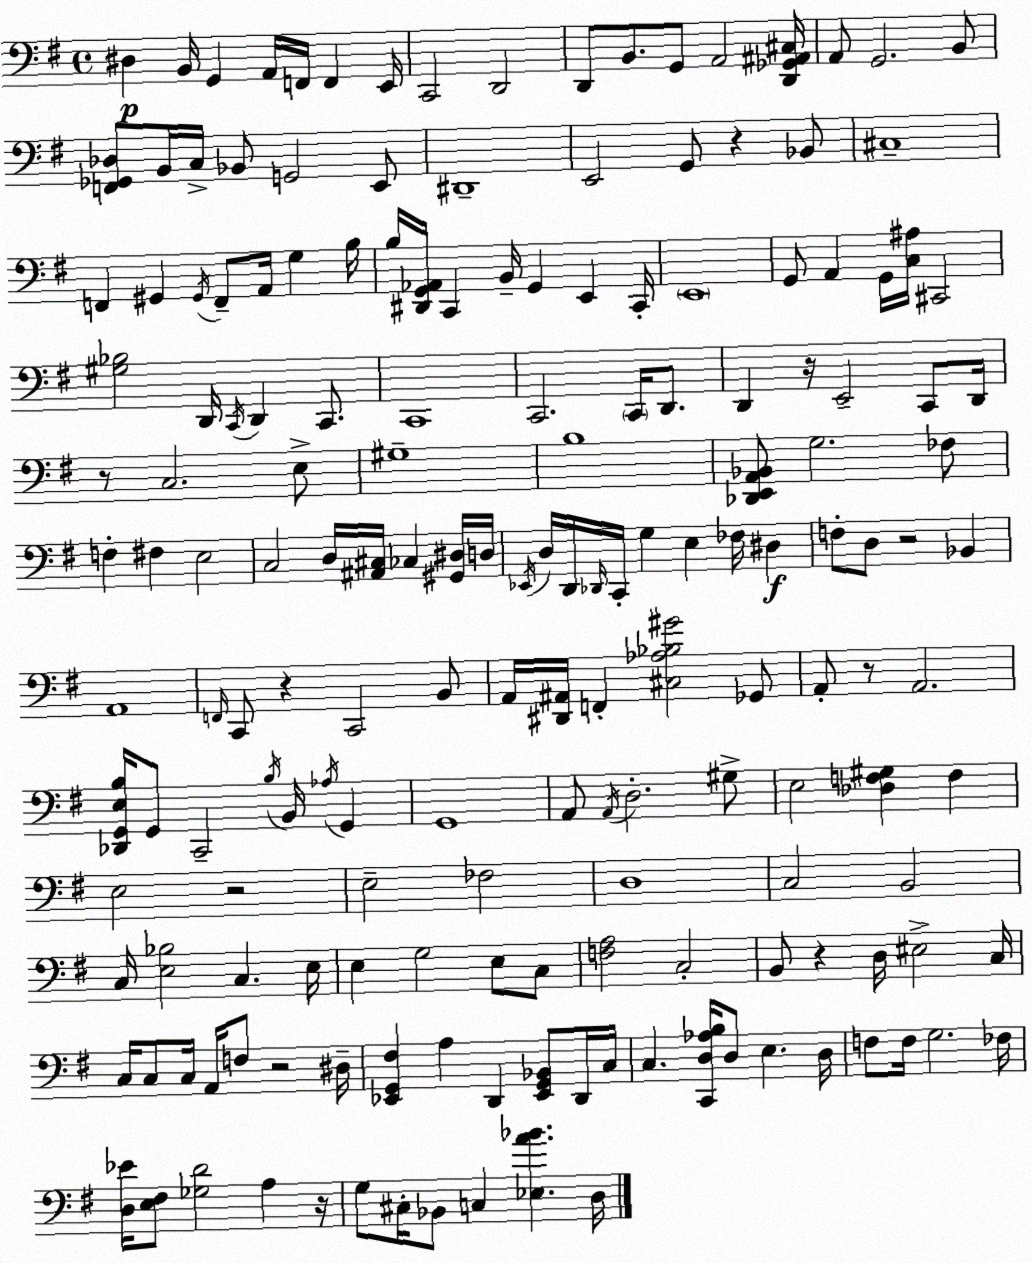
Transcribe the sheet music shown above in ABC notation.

X:1
T:
M:C
L:1/8
K:G clef=bass
!p!^D,2 B,,/2 G,,2 A,,/2 =F,,/2 =F,,2 E,,/2 | C,,4 D,,4 | D,, B,,3/2 G,, A,,4 [D,,_G,,^A,,^C,]/2 | A,, G,,6 B,, |
[=F,,_G,,_D,] B,,/2 !accent!C,/2 _B,, =G,,4 E,, | !tenuto!^D,,8 | E,,4 G,, z2 _B,, | !tenuto!^C,8 |
=F,,2 ^G,,2 {/^G,,/2} !tenuto!=F,, A,,/2 =G,2 B,/2 | B,/2 [^D,,G,,_A,,]/2 C,,2 !tenuto!B,,/2 G,,2 E,,2 .C,,/2 | E,,8 | G,, A,,2 G,,/2 [C,^A,]/2 ^C,,4 |
[^G,_B,]4 D,,/2 {/C,,/2} D,,2 C,,3/2 | C,,8 | C,,6 C,,/2 D,,3/2 | D,,2 z/2 !tenuto!E,,4 C,, D,,/2 |
z C,6 !accent!E, | !tenuto!^G,8 | B,8 | [_D,,E,,A,,_B,,] G,6 _F, |
.=F,2 ^F,2 E,4 | C,4 D,/2 [^A,,^C,]/2 _C,2 [^G,,^D,]/2 =D,/2 | {/_E,,/2} D,/2 D,,/2 {_D,,/2} .C,,/2 G,2 =E,2 _F,/2 !f!^D,2 | .=F, D, z4 _B,,2 |
A,,8 | {=F,,/2} C,, z2 C,,4 B,, | A,,/2 [^D,,^A,,]/2 .=F,,2 [^C,_A,_B,^G]4 _G,, | .A,, z A,,6 |
[_D,,G,,E,B,]/2 G,, !tenuto!C,,4 {/B,/2} B,,/2 {/_A,/2} G,,2 | G,,8 | A,, {/A,,/2} .D,6 !accent!^G, | E,4 [_D,=F,^G,]2 =F,2 |
E,4 z4 | !tenuto!E,4 _F,4 | D,8 | C,4 B,,4 |
C,/2 [E,_B,]4 C,3 E,/2 | E,2 G,4 E, C, | [=F,A,]4 .C,4 | B,, z2 D,/2 !accent!^E,4 C,/2 |
C,/2 C, C,/2 A,,/2 =F, z4 !tenuto!^D,/2 | [_E,,G,,F,]2 A,2 D,,2 [_E,,G,,_B,,] D,,/2 C,/2 | C,3 [C,,D,_A,B,]/2 D, E,3 D,/2 | =F, =F,/2 G,6 _F,/2 |
[D,_E]/2 [=E,F,] [_G,D]4 A,2 z/2 | G, .^C,/2 _B,, =C,2 [_E,A_B]3 D,/2 |]